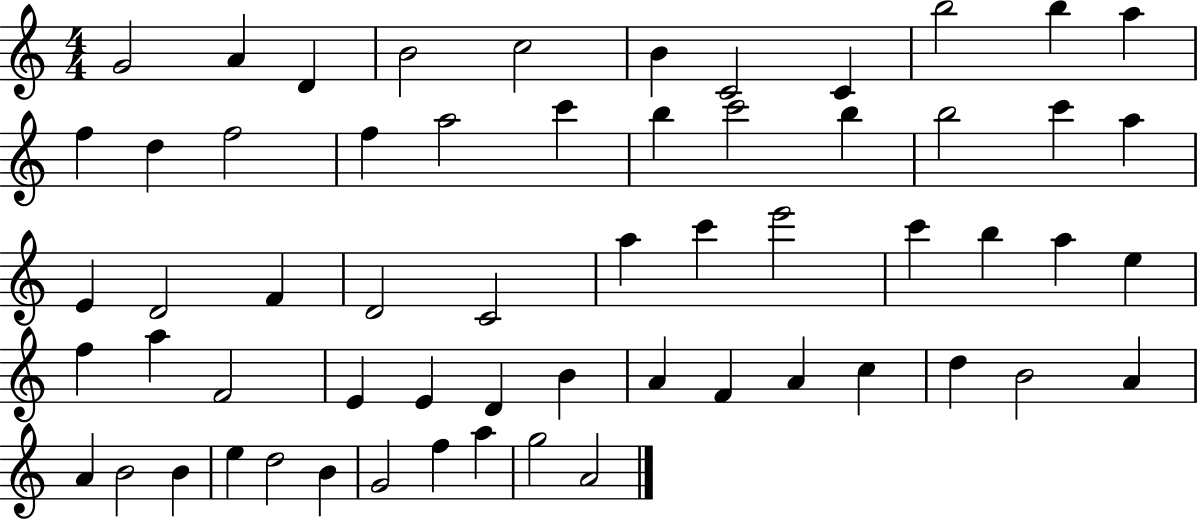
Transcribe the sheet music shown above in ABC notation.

X:1
T:
M:4/4
L:1/8
K:C
G4 A2 D2 | B4 c4 | B2 C4 C2 | b4 b2 a2 |
f2 d2 f4 | f2 a4 c'2 | b2 c'4 b2 | b4 c'2 a2 |
E2 D4 F2 | D4 C4 | a2 c'2 e'4 | c'2 b2 a2 e2 |
f2 a2 F4 | E2 E2 D2 B2 | A2 F2 A2 c2 | d2 B4 A2 |
A2 B4 B2 | e2 d4 B2 | G4 f2 a2 | g4 A4 |]